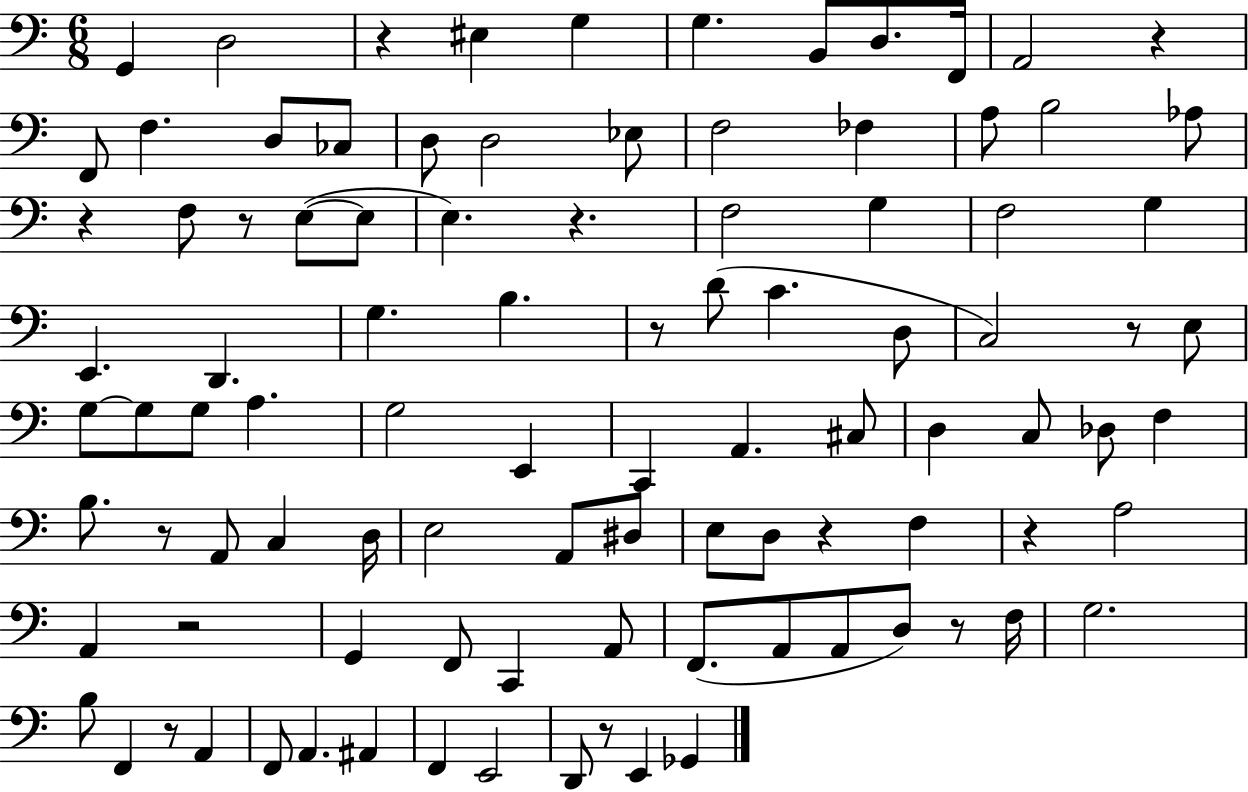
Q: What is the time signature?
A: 6/8